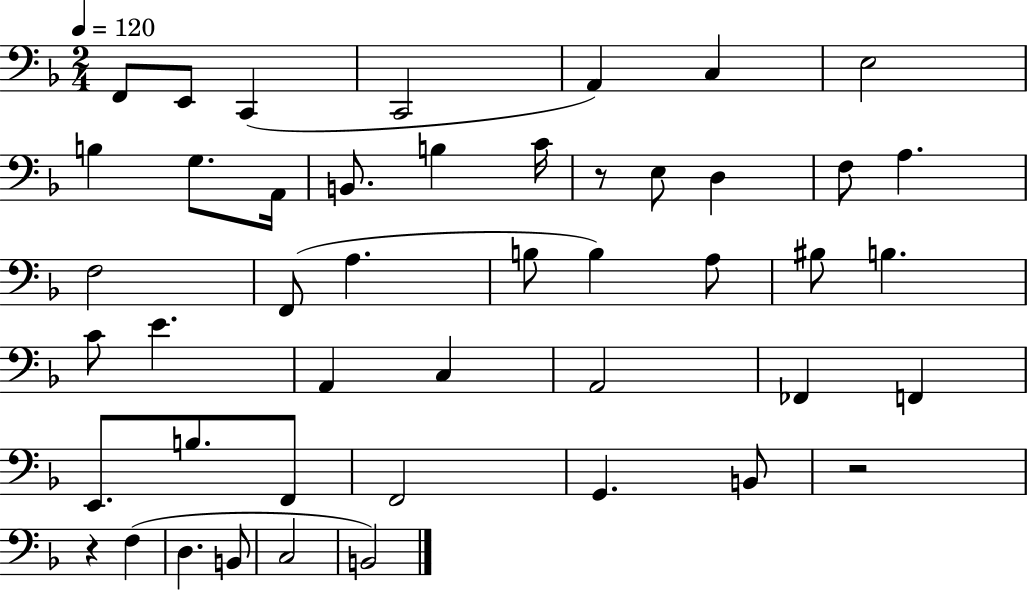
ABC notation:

X:1
T:
M:2/4
L:1/8
Q:1/4=120
K:F clef=bass
F,, E,, (C,,2 | C,,4 | A,,2) C,2 | E,4 |
=B,2 G,3/2 A,,/2 | =B,,3/2 =B,2 C/2 | z E, D,2 | F, A,3 |
F,4 | (F,, A,3 | =B, =B,2) A, | ^B, =B,3 |
C E3 | A,,2 C,2 | A,,4 | _F,,2 =F,,2 |
E,,3/2 =B,3/2 F,, | F,,4 | G,,3 =B,, | z4 |
z2 (F,2 | D,3 =B,, | C,4 | =B,,4) |]